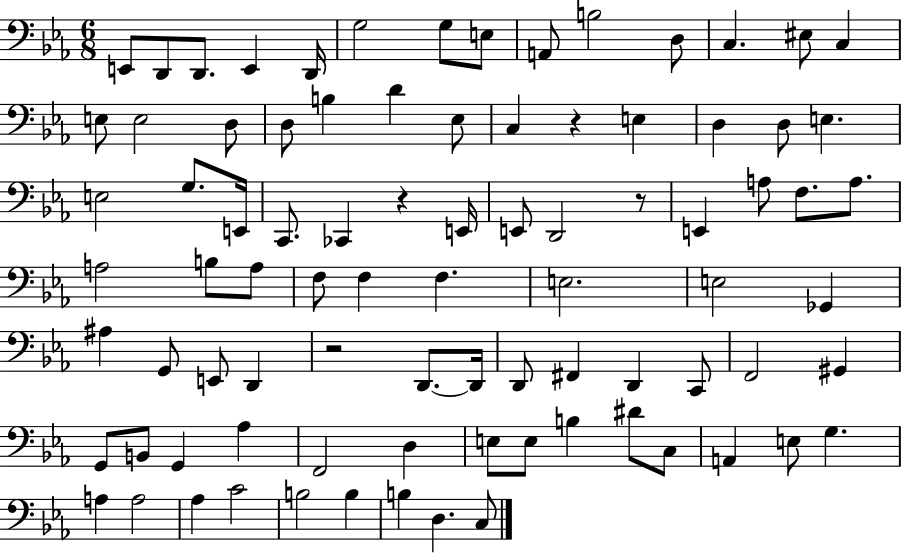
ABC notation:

X:1
T:
M:6/8
L:1/8
K:Eb clef=bass
=E,, D,, D,,3/2 =E,,2 D,,/2 | G,4 G, =E, | =A,, =B,4 D, | C,3 ^E, C,2 |
=E, =E,4 D, | D, =B,2 D2 E, | C,2 z2 =E,2 | D,2 D, =E,3 |
=E,4 G,3/2 =E,,/2 | C,,3/2 _C,,2 z2 =E,,/2 | =E,, D,,4 z | =E,,2 =A, F,3/2 =A,3/2 |
=A,4 =B, =A, | F, F,2 F,3 | =E,6 | =E,4 _G,,2 |
^A,2 G,, =E,, D,,2 | z4 D,,3/2- D,,/2 | D,, ^F,,2 D,,2 C,, | F,,4 ^G,,2 |
G,, =B,, G,,2 A,2 | F,,4 D,2 | =E, =E, =B,2 ^D C, | =A,,2 =E, G,3 |
=A,2 =A,4 | A,2 C4 | =B,4 =B,2 | =B,2 D,3 C, |]